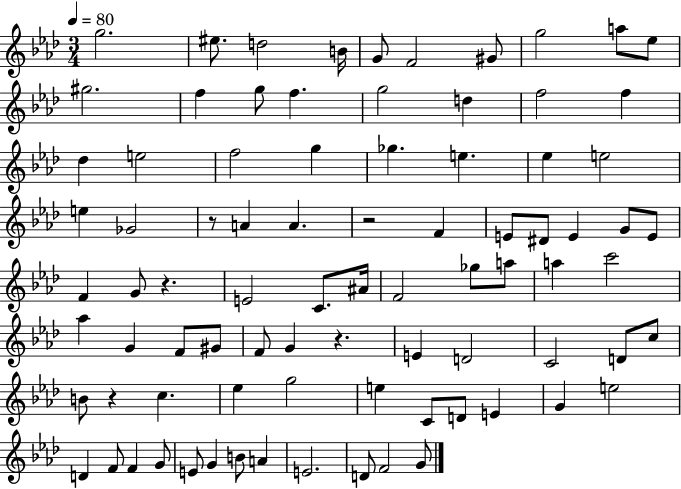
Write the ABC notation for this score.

X:1
T:
M:3/4
L:1/8
Q:1/4=80
K:Ab
g6 | ^e3/2 =d4 =B/2 | G F4 ^G | g4 =a e |
^g6 | f2 g f3 | g4 =d2 | f4 f2 |
d2 =e4 | f4 g2 | _g3 =e3 | e2 =e4 |
=e2 _G4 | z =A2 =A3 | z4 F2 | =E ^D =E2 G =E |
F2 G z3 | =E4 C3/2 ^A/2 | F4 _g =a | =a2 c'4 |
a2 G2 F ^G | F G2 z3 | =E2 =D4 | C4 =D c |
=B z2 c3 | e2 g4 | =e2 C =D =E2 | G2 =e4 |
=D2 F F2 G | =E G2 =B =A2 | =E6 | =D F4 G |]